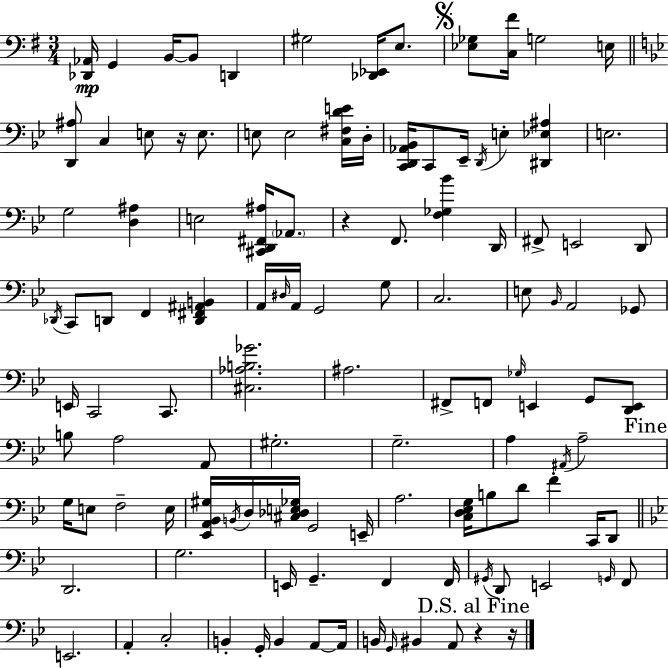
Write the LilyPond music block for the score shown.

{
  \clef bass
  \numericTimeSignature
  \time 3/4
  \key g \major
  <des, aes,>16\mp g,4 b,16~ b,8 d,4 | gis2 <des, ees,>16 e8. | \mark \markup { \musicglyph "scripts.segno" } <ees ges>8 <c fis'>16 g2 e16 | \bar "||" \break \key g \minor <d, ais>8 c4 e8 r16 e8. | e8 e2 <c fis d' e'>16 d16-. | <c, d, aes, bes,>16 c,8 ees,16-- \acciaccatura { d,16 } e4-. <dis, ees ais>4 | e2. | \break g2 <d ais>4 | e2 <cis, d, fis, ais>16 \parenthesize aes,8. | r4 f,8. <f ges bes'>4 d,16 | fis,8-> e,2 d,8 | \break \acciaccatura { des,16 } c,8 d,8 f,4 <d, fis, ais, b,>4 | a,16 \grace { dis16 } a,16 g,2 g8 | c2. | e8 \grace { bes,16 } a,2 ges,8 | \break e,16 c,2 c,8. | <cis aes b ges'>2. | ais2. | fis,8-> f,8 \grace { ges16 } e,4 g,8 <d, e,>8 | \break b8 a2 a,8 | gis2.-. | g2.-- | a4 \acciaccatura { ais,16 } a2-- | \break \once \override Score.RehearsalMark.break-visibility = #begin-of-line-invisible \once \override Score.RehearsalMark.self-alignment-X = #RIGHT \mark "Fine" g16 e8 f2-- e16 | <ees, a, bes, gis>16 \acciaccatura { b,16 } d16 <cis des e ges>16 g,2 e,16-- | a2. | <c d ees g>16 b8 d'8 f'4-. c,16 d,8 | \break \bar "||" \break \key bes \major d,2. | g2. | e,16 g,4.-- f,4 f,16 | \acciaccatura { gis,16 } d,8 e,2 \grace { g,16 } f,8 | \break e,2. | a,4-. c2-. | b,4-. g,16-. b,4 a,8~ a,16 | b,16 \grace { g,16 } bis,4 a,8 r4 r16 | \break \once \override Score.RehearsalMark.break-visibility = #begin-of-line-invisible \once \override Score.RehearsalMark.self-alignment-X = #RIGHT \mark "D.S. al Fine" \bar "|."
}